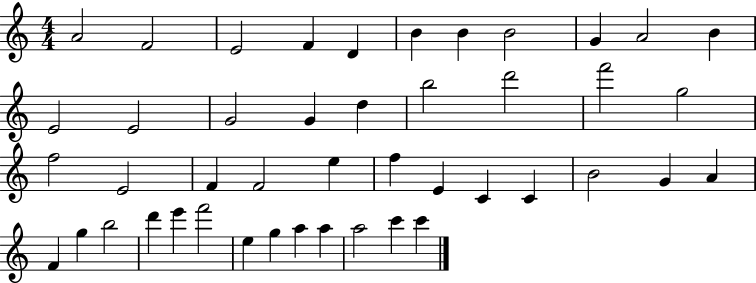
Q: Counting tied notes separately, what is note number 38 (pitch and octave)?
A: F6